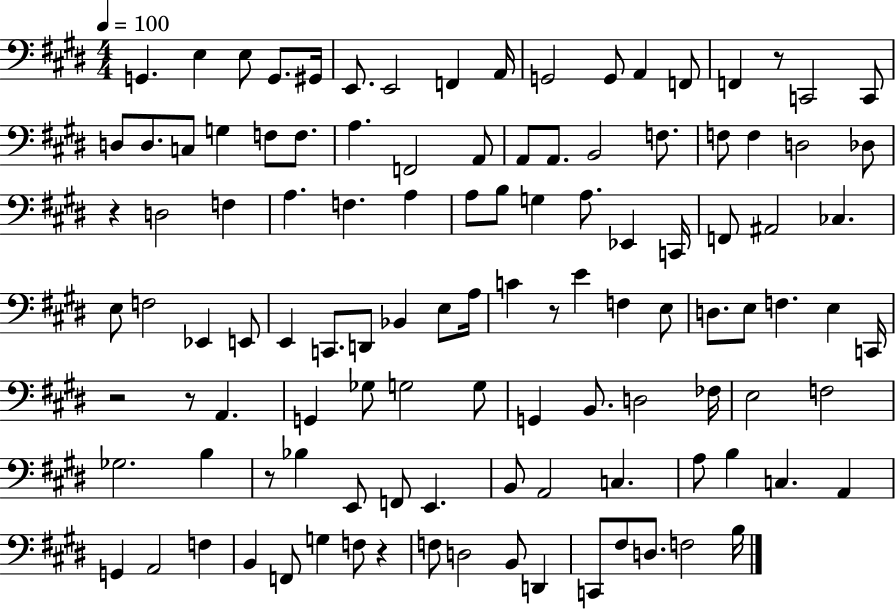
G2/q. E3/q E3/e G2/e. G#2/s E2/e. E2/h F2/q A2/s G2/h G2/e A2/q F2/e F2/q R/e C2/h C2/e D3/e D3/e. C3/e G3/q F3/e F3/e. A3/q. F2/h A2/e A2/e A2/e. B2/h F3/e. F3/e F3/q D3/h Db3/e R/q D3/h F3/q A3/q. F3/q. A3/q A3/e B3/e G3/q A3/e. Eb2/q C2/s F2/e A#2/h Cb3/q. E3/e F3/h Eb2/q E2/e E2/q C2/e. D2/e Bb2/q E3/e A3/s C4/q R/e E4/q F3/q E3/e D3/e. E3/e F3/q. E3/q C2/s R/h R/e A2/q. G2/q Gb3/e G3/h G3/e G2/q B2/e. D3/h Fb3/s E3/h F3/h Gb3/h. B3/q R/e Bb3/q E2/e F2/e E2/q. B2/e A2/h C3/q. A3/e B3/q C3/q. A2/q G2/q A2/h F3/q B2/q F2/e G3/q F3/e R/q F3/e D3/h B2/e D2/q C2/e F#3/e D3/e. F3/h B3/s